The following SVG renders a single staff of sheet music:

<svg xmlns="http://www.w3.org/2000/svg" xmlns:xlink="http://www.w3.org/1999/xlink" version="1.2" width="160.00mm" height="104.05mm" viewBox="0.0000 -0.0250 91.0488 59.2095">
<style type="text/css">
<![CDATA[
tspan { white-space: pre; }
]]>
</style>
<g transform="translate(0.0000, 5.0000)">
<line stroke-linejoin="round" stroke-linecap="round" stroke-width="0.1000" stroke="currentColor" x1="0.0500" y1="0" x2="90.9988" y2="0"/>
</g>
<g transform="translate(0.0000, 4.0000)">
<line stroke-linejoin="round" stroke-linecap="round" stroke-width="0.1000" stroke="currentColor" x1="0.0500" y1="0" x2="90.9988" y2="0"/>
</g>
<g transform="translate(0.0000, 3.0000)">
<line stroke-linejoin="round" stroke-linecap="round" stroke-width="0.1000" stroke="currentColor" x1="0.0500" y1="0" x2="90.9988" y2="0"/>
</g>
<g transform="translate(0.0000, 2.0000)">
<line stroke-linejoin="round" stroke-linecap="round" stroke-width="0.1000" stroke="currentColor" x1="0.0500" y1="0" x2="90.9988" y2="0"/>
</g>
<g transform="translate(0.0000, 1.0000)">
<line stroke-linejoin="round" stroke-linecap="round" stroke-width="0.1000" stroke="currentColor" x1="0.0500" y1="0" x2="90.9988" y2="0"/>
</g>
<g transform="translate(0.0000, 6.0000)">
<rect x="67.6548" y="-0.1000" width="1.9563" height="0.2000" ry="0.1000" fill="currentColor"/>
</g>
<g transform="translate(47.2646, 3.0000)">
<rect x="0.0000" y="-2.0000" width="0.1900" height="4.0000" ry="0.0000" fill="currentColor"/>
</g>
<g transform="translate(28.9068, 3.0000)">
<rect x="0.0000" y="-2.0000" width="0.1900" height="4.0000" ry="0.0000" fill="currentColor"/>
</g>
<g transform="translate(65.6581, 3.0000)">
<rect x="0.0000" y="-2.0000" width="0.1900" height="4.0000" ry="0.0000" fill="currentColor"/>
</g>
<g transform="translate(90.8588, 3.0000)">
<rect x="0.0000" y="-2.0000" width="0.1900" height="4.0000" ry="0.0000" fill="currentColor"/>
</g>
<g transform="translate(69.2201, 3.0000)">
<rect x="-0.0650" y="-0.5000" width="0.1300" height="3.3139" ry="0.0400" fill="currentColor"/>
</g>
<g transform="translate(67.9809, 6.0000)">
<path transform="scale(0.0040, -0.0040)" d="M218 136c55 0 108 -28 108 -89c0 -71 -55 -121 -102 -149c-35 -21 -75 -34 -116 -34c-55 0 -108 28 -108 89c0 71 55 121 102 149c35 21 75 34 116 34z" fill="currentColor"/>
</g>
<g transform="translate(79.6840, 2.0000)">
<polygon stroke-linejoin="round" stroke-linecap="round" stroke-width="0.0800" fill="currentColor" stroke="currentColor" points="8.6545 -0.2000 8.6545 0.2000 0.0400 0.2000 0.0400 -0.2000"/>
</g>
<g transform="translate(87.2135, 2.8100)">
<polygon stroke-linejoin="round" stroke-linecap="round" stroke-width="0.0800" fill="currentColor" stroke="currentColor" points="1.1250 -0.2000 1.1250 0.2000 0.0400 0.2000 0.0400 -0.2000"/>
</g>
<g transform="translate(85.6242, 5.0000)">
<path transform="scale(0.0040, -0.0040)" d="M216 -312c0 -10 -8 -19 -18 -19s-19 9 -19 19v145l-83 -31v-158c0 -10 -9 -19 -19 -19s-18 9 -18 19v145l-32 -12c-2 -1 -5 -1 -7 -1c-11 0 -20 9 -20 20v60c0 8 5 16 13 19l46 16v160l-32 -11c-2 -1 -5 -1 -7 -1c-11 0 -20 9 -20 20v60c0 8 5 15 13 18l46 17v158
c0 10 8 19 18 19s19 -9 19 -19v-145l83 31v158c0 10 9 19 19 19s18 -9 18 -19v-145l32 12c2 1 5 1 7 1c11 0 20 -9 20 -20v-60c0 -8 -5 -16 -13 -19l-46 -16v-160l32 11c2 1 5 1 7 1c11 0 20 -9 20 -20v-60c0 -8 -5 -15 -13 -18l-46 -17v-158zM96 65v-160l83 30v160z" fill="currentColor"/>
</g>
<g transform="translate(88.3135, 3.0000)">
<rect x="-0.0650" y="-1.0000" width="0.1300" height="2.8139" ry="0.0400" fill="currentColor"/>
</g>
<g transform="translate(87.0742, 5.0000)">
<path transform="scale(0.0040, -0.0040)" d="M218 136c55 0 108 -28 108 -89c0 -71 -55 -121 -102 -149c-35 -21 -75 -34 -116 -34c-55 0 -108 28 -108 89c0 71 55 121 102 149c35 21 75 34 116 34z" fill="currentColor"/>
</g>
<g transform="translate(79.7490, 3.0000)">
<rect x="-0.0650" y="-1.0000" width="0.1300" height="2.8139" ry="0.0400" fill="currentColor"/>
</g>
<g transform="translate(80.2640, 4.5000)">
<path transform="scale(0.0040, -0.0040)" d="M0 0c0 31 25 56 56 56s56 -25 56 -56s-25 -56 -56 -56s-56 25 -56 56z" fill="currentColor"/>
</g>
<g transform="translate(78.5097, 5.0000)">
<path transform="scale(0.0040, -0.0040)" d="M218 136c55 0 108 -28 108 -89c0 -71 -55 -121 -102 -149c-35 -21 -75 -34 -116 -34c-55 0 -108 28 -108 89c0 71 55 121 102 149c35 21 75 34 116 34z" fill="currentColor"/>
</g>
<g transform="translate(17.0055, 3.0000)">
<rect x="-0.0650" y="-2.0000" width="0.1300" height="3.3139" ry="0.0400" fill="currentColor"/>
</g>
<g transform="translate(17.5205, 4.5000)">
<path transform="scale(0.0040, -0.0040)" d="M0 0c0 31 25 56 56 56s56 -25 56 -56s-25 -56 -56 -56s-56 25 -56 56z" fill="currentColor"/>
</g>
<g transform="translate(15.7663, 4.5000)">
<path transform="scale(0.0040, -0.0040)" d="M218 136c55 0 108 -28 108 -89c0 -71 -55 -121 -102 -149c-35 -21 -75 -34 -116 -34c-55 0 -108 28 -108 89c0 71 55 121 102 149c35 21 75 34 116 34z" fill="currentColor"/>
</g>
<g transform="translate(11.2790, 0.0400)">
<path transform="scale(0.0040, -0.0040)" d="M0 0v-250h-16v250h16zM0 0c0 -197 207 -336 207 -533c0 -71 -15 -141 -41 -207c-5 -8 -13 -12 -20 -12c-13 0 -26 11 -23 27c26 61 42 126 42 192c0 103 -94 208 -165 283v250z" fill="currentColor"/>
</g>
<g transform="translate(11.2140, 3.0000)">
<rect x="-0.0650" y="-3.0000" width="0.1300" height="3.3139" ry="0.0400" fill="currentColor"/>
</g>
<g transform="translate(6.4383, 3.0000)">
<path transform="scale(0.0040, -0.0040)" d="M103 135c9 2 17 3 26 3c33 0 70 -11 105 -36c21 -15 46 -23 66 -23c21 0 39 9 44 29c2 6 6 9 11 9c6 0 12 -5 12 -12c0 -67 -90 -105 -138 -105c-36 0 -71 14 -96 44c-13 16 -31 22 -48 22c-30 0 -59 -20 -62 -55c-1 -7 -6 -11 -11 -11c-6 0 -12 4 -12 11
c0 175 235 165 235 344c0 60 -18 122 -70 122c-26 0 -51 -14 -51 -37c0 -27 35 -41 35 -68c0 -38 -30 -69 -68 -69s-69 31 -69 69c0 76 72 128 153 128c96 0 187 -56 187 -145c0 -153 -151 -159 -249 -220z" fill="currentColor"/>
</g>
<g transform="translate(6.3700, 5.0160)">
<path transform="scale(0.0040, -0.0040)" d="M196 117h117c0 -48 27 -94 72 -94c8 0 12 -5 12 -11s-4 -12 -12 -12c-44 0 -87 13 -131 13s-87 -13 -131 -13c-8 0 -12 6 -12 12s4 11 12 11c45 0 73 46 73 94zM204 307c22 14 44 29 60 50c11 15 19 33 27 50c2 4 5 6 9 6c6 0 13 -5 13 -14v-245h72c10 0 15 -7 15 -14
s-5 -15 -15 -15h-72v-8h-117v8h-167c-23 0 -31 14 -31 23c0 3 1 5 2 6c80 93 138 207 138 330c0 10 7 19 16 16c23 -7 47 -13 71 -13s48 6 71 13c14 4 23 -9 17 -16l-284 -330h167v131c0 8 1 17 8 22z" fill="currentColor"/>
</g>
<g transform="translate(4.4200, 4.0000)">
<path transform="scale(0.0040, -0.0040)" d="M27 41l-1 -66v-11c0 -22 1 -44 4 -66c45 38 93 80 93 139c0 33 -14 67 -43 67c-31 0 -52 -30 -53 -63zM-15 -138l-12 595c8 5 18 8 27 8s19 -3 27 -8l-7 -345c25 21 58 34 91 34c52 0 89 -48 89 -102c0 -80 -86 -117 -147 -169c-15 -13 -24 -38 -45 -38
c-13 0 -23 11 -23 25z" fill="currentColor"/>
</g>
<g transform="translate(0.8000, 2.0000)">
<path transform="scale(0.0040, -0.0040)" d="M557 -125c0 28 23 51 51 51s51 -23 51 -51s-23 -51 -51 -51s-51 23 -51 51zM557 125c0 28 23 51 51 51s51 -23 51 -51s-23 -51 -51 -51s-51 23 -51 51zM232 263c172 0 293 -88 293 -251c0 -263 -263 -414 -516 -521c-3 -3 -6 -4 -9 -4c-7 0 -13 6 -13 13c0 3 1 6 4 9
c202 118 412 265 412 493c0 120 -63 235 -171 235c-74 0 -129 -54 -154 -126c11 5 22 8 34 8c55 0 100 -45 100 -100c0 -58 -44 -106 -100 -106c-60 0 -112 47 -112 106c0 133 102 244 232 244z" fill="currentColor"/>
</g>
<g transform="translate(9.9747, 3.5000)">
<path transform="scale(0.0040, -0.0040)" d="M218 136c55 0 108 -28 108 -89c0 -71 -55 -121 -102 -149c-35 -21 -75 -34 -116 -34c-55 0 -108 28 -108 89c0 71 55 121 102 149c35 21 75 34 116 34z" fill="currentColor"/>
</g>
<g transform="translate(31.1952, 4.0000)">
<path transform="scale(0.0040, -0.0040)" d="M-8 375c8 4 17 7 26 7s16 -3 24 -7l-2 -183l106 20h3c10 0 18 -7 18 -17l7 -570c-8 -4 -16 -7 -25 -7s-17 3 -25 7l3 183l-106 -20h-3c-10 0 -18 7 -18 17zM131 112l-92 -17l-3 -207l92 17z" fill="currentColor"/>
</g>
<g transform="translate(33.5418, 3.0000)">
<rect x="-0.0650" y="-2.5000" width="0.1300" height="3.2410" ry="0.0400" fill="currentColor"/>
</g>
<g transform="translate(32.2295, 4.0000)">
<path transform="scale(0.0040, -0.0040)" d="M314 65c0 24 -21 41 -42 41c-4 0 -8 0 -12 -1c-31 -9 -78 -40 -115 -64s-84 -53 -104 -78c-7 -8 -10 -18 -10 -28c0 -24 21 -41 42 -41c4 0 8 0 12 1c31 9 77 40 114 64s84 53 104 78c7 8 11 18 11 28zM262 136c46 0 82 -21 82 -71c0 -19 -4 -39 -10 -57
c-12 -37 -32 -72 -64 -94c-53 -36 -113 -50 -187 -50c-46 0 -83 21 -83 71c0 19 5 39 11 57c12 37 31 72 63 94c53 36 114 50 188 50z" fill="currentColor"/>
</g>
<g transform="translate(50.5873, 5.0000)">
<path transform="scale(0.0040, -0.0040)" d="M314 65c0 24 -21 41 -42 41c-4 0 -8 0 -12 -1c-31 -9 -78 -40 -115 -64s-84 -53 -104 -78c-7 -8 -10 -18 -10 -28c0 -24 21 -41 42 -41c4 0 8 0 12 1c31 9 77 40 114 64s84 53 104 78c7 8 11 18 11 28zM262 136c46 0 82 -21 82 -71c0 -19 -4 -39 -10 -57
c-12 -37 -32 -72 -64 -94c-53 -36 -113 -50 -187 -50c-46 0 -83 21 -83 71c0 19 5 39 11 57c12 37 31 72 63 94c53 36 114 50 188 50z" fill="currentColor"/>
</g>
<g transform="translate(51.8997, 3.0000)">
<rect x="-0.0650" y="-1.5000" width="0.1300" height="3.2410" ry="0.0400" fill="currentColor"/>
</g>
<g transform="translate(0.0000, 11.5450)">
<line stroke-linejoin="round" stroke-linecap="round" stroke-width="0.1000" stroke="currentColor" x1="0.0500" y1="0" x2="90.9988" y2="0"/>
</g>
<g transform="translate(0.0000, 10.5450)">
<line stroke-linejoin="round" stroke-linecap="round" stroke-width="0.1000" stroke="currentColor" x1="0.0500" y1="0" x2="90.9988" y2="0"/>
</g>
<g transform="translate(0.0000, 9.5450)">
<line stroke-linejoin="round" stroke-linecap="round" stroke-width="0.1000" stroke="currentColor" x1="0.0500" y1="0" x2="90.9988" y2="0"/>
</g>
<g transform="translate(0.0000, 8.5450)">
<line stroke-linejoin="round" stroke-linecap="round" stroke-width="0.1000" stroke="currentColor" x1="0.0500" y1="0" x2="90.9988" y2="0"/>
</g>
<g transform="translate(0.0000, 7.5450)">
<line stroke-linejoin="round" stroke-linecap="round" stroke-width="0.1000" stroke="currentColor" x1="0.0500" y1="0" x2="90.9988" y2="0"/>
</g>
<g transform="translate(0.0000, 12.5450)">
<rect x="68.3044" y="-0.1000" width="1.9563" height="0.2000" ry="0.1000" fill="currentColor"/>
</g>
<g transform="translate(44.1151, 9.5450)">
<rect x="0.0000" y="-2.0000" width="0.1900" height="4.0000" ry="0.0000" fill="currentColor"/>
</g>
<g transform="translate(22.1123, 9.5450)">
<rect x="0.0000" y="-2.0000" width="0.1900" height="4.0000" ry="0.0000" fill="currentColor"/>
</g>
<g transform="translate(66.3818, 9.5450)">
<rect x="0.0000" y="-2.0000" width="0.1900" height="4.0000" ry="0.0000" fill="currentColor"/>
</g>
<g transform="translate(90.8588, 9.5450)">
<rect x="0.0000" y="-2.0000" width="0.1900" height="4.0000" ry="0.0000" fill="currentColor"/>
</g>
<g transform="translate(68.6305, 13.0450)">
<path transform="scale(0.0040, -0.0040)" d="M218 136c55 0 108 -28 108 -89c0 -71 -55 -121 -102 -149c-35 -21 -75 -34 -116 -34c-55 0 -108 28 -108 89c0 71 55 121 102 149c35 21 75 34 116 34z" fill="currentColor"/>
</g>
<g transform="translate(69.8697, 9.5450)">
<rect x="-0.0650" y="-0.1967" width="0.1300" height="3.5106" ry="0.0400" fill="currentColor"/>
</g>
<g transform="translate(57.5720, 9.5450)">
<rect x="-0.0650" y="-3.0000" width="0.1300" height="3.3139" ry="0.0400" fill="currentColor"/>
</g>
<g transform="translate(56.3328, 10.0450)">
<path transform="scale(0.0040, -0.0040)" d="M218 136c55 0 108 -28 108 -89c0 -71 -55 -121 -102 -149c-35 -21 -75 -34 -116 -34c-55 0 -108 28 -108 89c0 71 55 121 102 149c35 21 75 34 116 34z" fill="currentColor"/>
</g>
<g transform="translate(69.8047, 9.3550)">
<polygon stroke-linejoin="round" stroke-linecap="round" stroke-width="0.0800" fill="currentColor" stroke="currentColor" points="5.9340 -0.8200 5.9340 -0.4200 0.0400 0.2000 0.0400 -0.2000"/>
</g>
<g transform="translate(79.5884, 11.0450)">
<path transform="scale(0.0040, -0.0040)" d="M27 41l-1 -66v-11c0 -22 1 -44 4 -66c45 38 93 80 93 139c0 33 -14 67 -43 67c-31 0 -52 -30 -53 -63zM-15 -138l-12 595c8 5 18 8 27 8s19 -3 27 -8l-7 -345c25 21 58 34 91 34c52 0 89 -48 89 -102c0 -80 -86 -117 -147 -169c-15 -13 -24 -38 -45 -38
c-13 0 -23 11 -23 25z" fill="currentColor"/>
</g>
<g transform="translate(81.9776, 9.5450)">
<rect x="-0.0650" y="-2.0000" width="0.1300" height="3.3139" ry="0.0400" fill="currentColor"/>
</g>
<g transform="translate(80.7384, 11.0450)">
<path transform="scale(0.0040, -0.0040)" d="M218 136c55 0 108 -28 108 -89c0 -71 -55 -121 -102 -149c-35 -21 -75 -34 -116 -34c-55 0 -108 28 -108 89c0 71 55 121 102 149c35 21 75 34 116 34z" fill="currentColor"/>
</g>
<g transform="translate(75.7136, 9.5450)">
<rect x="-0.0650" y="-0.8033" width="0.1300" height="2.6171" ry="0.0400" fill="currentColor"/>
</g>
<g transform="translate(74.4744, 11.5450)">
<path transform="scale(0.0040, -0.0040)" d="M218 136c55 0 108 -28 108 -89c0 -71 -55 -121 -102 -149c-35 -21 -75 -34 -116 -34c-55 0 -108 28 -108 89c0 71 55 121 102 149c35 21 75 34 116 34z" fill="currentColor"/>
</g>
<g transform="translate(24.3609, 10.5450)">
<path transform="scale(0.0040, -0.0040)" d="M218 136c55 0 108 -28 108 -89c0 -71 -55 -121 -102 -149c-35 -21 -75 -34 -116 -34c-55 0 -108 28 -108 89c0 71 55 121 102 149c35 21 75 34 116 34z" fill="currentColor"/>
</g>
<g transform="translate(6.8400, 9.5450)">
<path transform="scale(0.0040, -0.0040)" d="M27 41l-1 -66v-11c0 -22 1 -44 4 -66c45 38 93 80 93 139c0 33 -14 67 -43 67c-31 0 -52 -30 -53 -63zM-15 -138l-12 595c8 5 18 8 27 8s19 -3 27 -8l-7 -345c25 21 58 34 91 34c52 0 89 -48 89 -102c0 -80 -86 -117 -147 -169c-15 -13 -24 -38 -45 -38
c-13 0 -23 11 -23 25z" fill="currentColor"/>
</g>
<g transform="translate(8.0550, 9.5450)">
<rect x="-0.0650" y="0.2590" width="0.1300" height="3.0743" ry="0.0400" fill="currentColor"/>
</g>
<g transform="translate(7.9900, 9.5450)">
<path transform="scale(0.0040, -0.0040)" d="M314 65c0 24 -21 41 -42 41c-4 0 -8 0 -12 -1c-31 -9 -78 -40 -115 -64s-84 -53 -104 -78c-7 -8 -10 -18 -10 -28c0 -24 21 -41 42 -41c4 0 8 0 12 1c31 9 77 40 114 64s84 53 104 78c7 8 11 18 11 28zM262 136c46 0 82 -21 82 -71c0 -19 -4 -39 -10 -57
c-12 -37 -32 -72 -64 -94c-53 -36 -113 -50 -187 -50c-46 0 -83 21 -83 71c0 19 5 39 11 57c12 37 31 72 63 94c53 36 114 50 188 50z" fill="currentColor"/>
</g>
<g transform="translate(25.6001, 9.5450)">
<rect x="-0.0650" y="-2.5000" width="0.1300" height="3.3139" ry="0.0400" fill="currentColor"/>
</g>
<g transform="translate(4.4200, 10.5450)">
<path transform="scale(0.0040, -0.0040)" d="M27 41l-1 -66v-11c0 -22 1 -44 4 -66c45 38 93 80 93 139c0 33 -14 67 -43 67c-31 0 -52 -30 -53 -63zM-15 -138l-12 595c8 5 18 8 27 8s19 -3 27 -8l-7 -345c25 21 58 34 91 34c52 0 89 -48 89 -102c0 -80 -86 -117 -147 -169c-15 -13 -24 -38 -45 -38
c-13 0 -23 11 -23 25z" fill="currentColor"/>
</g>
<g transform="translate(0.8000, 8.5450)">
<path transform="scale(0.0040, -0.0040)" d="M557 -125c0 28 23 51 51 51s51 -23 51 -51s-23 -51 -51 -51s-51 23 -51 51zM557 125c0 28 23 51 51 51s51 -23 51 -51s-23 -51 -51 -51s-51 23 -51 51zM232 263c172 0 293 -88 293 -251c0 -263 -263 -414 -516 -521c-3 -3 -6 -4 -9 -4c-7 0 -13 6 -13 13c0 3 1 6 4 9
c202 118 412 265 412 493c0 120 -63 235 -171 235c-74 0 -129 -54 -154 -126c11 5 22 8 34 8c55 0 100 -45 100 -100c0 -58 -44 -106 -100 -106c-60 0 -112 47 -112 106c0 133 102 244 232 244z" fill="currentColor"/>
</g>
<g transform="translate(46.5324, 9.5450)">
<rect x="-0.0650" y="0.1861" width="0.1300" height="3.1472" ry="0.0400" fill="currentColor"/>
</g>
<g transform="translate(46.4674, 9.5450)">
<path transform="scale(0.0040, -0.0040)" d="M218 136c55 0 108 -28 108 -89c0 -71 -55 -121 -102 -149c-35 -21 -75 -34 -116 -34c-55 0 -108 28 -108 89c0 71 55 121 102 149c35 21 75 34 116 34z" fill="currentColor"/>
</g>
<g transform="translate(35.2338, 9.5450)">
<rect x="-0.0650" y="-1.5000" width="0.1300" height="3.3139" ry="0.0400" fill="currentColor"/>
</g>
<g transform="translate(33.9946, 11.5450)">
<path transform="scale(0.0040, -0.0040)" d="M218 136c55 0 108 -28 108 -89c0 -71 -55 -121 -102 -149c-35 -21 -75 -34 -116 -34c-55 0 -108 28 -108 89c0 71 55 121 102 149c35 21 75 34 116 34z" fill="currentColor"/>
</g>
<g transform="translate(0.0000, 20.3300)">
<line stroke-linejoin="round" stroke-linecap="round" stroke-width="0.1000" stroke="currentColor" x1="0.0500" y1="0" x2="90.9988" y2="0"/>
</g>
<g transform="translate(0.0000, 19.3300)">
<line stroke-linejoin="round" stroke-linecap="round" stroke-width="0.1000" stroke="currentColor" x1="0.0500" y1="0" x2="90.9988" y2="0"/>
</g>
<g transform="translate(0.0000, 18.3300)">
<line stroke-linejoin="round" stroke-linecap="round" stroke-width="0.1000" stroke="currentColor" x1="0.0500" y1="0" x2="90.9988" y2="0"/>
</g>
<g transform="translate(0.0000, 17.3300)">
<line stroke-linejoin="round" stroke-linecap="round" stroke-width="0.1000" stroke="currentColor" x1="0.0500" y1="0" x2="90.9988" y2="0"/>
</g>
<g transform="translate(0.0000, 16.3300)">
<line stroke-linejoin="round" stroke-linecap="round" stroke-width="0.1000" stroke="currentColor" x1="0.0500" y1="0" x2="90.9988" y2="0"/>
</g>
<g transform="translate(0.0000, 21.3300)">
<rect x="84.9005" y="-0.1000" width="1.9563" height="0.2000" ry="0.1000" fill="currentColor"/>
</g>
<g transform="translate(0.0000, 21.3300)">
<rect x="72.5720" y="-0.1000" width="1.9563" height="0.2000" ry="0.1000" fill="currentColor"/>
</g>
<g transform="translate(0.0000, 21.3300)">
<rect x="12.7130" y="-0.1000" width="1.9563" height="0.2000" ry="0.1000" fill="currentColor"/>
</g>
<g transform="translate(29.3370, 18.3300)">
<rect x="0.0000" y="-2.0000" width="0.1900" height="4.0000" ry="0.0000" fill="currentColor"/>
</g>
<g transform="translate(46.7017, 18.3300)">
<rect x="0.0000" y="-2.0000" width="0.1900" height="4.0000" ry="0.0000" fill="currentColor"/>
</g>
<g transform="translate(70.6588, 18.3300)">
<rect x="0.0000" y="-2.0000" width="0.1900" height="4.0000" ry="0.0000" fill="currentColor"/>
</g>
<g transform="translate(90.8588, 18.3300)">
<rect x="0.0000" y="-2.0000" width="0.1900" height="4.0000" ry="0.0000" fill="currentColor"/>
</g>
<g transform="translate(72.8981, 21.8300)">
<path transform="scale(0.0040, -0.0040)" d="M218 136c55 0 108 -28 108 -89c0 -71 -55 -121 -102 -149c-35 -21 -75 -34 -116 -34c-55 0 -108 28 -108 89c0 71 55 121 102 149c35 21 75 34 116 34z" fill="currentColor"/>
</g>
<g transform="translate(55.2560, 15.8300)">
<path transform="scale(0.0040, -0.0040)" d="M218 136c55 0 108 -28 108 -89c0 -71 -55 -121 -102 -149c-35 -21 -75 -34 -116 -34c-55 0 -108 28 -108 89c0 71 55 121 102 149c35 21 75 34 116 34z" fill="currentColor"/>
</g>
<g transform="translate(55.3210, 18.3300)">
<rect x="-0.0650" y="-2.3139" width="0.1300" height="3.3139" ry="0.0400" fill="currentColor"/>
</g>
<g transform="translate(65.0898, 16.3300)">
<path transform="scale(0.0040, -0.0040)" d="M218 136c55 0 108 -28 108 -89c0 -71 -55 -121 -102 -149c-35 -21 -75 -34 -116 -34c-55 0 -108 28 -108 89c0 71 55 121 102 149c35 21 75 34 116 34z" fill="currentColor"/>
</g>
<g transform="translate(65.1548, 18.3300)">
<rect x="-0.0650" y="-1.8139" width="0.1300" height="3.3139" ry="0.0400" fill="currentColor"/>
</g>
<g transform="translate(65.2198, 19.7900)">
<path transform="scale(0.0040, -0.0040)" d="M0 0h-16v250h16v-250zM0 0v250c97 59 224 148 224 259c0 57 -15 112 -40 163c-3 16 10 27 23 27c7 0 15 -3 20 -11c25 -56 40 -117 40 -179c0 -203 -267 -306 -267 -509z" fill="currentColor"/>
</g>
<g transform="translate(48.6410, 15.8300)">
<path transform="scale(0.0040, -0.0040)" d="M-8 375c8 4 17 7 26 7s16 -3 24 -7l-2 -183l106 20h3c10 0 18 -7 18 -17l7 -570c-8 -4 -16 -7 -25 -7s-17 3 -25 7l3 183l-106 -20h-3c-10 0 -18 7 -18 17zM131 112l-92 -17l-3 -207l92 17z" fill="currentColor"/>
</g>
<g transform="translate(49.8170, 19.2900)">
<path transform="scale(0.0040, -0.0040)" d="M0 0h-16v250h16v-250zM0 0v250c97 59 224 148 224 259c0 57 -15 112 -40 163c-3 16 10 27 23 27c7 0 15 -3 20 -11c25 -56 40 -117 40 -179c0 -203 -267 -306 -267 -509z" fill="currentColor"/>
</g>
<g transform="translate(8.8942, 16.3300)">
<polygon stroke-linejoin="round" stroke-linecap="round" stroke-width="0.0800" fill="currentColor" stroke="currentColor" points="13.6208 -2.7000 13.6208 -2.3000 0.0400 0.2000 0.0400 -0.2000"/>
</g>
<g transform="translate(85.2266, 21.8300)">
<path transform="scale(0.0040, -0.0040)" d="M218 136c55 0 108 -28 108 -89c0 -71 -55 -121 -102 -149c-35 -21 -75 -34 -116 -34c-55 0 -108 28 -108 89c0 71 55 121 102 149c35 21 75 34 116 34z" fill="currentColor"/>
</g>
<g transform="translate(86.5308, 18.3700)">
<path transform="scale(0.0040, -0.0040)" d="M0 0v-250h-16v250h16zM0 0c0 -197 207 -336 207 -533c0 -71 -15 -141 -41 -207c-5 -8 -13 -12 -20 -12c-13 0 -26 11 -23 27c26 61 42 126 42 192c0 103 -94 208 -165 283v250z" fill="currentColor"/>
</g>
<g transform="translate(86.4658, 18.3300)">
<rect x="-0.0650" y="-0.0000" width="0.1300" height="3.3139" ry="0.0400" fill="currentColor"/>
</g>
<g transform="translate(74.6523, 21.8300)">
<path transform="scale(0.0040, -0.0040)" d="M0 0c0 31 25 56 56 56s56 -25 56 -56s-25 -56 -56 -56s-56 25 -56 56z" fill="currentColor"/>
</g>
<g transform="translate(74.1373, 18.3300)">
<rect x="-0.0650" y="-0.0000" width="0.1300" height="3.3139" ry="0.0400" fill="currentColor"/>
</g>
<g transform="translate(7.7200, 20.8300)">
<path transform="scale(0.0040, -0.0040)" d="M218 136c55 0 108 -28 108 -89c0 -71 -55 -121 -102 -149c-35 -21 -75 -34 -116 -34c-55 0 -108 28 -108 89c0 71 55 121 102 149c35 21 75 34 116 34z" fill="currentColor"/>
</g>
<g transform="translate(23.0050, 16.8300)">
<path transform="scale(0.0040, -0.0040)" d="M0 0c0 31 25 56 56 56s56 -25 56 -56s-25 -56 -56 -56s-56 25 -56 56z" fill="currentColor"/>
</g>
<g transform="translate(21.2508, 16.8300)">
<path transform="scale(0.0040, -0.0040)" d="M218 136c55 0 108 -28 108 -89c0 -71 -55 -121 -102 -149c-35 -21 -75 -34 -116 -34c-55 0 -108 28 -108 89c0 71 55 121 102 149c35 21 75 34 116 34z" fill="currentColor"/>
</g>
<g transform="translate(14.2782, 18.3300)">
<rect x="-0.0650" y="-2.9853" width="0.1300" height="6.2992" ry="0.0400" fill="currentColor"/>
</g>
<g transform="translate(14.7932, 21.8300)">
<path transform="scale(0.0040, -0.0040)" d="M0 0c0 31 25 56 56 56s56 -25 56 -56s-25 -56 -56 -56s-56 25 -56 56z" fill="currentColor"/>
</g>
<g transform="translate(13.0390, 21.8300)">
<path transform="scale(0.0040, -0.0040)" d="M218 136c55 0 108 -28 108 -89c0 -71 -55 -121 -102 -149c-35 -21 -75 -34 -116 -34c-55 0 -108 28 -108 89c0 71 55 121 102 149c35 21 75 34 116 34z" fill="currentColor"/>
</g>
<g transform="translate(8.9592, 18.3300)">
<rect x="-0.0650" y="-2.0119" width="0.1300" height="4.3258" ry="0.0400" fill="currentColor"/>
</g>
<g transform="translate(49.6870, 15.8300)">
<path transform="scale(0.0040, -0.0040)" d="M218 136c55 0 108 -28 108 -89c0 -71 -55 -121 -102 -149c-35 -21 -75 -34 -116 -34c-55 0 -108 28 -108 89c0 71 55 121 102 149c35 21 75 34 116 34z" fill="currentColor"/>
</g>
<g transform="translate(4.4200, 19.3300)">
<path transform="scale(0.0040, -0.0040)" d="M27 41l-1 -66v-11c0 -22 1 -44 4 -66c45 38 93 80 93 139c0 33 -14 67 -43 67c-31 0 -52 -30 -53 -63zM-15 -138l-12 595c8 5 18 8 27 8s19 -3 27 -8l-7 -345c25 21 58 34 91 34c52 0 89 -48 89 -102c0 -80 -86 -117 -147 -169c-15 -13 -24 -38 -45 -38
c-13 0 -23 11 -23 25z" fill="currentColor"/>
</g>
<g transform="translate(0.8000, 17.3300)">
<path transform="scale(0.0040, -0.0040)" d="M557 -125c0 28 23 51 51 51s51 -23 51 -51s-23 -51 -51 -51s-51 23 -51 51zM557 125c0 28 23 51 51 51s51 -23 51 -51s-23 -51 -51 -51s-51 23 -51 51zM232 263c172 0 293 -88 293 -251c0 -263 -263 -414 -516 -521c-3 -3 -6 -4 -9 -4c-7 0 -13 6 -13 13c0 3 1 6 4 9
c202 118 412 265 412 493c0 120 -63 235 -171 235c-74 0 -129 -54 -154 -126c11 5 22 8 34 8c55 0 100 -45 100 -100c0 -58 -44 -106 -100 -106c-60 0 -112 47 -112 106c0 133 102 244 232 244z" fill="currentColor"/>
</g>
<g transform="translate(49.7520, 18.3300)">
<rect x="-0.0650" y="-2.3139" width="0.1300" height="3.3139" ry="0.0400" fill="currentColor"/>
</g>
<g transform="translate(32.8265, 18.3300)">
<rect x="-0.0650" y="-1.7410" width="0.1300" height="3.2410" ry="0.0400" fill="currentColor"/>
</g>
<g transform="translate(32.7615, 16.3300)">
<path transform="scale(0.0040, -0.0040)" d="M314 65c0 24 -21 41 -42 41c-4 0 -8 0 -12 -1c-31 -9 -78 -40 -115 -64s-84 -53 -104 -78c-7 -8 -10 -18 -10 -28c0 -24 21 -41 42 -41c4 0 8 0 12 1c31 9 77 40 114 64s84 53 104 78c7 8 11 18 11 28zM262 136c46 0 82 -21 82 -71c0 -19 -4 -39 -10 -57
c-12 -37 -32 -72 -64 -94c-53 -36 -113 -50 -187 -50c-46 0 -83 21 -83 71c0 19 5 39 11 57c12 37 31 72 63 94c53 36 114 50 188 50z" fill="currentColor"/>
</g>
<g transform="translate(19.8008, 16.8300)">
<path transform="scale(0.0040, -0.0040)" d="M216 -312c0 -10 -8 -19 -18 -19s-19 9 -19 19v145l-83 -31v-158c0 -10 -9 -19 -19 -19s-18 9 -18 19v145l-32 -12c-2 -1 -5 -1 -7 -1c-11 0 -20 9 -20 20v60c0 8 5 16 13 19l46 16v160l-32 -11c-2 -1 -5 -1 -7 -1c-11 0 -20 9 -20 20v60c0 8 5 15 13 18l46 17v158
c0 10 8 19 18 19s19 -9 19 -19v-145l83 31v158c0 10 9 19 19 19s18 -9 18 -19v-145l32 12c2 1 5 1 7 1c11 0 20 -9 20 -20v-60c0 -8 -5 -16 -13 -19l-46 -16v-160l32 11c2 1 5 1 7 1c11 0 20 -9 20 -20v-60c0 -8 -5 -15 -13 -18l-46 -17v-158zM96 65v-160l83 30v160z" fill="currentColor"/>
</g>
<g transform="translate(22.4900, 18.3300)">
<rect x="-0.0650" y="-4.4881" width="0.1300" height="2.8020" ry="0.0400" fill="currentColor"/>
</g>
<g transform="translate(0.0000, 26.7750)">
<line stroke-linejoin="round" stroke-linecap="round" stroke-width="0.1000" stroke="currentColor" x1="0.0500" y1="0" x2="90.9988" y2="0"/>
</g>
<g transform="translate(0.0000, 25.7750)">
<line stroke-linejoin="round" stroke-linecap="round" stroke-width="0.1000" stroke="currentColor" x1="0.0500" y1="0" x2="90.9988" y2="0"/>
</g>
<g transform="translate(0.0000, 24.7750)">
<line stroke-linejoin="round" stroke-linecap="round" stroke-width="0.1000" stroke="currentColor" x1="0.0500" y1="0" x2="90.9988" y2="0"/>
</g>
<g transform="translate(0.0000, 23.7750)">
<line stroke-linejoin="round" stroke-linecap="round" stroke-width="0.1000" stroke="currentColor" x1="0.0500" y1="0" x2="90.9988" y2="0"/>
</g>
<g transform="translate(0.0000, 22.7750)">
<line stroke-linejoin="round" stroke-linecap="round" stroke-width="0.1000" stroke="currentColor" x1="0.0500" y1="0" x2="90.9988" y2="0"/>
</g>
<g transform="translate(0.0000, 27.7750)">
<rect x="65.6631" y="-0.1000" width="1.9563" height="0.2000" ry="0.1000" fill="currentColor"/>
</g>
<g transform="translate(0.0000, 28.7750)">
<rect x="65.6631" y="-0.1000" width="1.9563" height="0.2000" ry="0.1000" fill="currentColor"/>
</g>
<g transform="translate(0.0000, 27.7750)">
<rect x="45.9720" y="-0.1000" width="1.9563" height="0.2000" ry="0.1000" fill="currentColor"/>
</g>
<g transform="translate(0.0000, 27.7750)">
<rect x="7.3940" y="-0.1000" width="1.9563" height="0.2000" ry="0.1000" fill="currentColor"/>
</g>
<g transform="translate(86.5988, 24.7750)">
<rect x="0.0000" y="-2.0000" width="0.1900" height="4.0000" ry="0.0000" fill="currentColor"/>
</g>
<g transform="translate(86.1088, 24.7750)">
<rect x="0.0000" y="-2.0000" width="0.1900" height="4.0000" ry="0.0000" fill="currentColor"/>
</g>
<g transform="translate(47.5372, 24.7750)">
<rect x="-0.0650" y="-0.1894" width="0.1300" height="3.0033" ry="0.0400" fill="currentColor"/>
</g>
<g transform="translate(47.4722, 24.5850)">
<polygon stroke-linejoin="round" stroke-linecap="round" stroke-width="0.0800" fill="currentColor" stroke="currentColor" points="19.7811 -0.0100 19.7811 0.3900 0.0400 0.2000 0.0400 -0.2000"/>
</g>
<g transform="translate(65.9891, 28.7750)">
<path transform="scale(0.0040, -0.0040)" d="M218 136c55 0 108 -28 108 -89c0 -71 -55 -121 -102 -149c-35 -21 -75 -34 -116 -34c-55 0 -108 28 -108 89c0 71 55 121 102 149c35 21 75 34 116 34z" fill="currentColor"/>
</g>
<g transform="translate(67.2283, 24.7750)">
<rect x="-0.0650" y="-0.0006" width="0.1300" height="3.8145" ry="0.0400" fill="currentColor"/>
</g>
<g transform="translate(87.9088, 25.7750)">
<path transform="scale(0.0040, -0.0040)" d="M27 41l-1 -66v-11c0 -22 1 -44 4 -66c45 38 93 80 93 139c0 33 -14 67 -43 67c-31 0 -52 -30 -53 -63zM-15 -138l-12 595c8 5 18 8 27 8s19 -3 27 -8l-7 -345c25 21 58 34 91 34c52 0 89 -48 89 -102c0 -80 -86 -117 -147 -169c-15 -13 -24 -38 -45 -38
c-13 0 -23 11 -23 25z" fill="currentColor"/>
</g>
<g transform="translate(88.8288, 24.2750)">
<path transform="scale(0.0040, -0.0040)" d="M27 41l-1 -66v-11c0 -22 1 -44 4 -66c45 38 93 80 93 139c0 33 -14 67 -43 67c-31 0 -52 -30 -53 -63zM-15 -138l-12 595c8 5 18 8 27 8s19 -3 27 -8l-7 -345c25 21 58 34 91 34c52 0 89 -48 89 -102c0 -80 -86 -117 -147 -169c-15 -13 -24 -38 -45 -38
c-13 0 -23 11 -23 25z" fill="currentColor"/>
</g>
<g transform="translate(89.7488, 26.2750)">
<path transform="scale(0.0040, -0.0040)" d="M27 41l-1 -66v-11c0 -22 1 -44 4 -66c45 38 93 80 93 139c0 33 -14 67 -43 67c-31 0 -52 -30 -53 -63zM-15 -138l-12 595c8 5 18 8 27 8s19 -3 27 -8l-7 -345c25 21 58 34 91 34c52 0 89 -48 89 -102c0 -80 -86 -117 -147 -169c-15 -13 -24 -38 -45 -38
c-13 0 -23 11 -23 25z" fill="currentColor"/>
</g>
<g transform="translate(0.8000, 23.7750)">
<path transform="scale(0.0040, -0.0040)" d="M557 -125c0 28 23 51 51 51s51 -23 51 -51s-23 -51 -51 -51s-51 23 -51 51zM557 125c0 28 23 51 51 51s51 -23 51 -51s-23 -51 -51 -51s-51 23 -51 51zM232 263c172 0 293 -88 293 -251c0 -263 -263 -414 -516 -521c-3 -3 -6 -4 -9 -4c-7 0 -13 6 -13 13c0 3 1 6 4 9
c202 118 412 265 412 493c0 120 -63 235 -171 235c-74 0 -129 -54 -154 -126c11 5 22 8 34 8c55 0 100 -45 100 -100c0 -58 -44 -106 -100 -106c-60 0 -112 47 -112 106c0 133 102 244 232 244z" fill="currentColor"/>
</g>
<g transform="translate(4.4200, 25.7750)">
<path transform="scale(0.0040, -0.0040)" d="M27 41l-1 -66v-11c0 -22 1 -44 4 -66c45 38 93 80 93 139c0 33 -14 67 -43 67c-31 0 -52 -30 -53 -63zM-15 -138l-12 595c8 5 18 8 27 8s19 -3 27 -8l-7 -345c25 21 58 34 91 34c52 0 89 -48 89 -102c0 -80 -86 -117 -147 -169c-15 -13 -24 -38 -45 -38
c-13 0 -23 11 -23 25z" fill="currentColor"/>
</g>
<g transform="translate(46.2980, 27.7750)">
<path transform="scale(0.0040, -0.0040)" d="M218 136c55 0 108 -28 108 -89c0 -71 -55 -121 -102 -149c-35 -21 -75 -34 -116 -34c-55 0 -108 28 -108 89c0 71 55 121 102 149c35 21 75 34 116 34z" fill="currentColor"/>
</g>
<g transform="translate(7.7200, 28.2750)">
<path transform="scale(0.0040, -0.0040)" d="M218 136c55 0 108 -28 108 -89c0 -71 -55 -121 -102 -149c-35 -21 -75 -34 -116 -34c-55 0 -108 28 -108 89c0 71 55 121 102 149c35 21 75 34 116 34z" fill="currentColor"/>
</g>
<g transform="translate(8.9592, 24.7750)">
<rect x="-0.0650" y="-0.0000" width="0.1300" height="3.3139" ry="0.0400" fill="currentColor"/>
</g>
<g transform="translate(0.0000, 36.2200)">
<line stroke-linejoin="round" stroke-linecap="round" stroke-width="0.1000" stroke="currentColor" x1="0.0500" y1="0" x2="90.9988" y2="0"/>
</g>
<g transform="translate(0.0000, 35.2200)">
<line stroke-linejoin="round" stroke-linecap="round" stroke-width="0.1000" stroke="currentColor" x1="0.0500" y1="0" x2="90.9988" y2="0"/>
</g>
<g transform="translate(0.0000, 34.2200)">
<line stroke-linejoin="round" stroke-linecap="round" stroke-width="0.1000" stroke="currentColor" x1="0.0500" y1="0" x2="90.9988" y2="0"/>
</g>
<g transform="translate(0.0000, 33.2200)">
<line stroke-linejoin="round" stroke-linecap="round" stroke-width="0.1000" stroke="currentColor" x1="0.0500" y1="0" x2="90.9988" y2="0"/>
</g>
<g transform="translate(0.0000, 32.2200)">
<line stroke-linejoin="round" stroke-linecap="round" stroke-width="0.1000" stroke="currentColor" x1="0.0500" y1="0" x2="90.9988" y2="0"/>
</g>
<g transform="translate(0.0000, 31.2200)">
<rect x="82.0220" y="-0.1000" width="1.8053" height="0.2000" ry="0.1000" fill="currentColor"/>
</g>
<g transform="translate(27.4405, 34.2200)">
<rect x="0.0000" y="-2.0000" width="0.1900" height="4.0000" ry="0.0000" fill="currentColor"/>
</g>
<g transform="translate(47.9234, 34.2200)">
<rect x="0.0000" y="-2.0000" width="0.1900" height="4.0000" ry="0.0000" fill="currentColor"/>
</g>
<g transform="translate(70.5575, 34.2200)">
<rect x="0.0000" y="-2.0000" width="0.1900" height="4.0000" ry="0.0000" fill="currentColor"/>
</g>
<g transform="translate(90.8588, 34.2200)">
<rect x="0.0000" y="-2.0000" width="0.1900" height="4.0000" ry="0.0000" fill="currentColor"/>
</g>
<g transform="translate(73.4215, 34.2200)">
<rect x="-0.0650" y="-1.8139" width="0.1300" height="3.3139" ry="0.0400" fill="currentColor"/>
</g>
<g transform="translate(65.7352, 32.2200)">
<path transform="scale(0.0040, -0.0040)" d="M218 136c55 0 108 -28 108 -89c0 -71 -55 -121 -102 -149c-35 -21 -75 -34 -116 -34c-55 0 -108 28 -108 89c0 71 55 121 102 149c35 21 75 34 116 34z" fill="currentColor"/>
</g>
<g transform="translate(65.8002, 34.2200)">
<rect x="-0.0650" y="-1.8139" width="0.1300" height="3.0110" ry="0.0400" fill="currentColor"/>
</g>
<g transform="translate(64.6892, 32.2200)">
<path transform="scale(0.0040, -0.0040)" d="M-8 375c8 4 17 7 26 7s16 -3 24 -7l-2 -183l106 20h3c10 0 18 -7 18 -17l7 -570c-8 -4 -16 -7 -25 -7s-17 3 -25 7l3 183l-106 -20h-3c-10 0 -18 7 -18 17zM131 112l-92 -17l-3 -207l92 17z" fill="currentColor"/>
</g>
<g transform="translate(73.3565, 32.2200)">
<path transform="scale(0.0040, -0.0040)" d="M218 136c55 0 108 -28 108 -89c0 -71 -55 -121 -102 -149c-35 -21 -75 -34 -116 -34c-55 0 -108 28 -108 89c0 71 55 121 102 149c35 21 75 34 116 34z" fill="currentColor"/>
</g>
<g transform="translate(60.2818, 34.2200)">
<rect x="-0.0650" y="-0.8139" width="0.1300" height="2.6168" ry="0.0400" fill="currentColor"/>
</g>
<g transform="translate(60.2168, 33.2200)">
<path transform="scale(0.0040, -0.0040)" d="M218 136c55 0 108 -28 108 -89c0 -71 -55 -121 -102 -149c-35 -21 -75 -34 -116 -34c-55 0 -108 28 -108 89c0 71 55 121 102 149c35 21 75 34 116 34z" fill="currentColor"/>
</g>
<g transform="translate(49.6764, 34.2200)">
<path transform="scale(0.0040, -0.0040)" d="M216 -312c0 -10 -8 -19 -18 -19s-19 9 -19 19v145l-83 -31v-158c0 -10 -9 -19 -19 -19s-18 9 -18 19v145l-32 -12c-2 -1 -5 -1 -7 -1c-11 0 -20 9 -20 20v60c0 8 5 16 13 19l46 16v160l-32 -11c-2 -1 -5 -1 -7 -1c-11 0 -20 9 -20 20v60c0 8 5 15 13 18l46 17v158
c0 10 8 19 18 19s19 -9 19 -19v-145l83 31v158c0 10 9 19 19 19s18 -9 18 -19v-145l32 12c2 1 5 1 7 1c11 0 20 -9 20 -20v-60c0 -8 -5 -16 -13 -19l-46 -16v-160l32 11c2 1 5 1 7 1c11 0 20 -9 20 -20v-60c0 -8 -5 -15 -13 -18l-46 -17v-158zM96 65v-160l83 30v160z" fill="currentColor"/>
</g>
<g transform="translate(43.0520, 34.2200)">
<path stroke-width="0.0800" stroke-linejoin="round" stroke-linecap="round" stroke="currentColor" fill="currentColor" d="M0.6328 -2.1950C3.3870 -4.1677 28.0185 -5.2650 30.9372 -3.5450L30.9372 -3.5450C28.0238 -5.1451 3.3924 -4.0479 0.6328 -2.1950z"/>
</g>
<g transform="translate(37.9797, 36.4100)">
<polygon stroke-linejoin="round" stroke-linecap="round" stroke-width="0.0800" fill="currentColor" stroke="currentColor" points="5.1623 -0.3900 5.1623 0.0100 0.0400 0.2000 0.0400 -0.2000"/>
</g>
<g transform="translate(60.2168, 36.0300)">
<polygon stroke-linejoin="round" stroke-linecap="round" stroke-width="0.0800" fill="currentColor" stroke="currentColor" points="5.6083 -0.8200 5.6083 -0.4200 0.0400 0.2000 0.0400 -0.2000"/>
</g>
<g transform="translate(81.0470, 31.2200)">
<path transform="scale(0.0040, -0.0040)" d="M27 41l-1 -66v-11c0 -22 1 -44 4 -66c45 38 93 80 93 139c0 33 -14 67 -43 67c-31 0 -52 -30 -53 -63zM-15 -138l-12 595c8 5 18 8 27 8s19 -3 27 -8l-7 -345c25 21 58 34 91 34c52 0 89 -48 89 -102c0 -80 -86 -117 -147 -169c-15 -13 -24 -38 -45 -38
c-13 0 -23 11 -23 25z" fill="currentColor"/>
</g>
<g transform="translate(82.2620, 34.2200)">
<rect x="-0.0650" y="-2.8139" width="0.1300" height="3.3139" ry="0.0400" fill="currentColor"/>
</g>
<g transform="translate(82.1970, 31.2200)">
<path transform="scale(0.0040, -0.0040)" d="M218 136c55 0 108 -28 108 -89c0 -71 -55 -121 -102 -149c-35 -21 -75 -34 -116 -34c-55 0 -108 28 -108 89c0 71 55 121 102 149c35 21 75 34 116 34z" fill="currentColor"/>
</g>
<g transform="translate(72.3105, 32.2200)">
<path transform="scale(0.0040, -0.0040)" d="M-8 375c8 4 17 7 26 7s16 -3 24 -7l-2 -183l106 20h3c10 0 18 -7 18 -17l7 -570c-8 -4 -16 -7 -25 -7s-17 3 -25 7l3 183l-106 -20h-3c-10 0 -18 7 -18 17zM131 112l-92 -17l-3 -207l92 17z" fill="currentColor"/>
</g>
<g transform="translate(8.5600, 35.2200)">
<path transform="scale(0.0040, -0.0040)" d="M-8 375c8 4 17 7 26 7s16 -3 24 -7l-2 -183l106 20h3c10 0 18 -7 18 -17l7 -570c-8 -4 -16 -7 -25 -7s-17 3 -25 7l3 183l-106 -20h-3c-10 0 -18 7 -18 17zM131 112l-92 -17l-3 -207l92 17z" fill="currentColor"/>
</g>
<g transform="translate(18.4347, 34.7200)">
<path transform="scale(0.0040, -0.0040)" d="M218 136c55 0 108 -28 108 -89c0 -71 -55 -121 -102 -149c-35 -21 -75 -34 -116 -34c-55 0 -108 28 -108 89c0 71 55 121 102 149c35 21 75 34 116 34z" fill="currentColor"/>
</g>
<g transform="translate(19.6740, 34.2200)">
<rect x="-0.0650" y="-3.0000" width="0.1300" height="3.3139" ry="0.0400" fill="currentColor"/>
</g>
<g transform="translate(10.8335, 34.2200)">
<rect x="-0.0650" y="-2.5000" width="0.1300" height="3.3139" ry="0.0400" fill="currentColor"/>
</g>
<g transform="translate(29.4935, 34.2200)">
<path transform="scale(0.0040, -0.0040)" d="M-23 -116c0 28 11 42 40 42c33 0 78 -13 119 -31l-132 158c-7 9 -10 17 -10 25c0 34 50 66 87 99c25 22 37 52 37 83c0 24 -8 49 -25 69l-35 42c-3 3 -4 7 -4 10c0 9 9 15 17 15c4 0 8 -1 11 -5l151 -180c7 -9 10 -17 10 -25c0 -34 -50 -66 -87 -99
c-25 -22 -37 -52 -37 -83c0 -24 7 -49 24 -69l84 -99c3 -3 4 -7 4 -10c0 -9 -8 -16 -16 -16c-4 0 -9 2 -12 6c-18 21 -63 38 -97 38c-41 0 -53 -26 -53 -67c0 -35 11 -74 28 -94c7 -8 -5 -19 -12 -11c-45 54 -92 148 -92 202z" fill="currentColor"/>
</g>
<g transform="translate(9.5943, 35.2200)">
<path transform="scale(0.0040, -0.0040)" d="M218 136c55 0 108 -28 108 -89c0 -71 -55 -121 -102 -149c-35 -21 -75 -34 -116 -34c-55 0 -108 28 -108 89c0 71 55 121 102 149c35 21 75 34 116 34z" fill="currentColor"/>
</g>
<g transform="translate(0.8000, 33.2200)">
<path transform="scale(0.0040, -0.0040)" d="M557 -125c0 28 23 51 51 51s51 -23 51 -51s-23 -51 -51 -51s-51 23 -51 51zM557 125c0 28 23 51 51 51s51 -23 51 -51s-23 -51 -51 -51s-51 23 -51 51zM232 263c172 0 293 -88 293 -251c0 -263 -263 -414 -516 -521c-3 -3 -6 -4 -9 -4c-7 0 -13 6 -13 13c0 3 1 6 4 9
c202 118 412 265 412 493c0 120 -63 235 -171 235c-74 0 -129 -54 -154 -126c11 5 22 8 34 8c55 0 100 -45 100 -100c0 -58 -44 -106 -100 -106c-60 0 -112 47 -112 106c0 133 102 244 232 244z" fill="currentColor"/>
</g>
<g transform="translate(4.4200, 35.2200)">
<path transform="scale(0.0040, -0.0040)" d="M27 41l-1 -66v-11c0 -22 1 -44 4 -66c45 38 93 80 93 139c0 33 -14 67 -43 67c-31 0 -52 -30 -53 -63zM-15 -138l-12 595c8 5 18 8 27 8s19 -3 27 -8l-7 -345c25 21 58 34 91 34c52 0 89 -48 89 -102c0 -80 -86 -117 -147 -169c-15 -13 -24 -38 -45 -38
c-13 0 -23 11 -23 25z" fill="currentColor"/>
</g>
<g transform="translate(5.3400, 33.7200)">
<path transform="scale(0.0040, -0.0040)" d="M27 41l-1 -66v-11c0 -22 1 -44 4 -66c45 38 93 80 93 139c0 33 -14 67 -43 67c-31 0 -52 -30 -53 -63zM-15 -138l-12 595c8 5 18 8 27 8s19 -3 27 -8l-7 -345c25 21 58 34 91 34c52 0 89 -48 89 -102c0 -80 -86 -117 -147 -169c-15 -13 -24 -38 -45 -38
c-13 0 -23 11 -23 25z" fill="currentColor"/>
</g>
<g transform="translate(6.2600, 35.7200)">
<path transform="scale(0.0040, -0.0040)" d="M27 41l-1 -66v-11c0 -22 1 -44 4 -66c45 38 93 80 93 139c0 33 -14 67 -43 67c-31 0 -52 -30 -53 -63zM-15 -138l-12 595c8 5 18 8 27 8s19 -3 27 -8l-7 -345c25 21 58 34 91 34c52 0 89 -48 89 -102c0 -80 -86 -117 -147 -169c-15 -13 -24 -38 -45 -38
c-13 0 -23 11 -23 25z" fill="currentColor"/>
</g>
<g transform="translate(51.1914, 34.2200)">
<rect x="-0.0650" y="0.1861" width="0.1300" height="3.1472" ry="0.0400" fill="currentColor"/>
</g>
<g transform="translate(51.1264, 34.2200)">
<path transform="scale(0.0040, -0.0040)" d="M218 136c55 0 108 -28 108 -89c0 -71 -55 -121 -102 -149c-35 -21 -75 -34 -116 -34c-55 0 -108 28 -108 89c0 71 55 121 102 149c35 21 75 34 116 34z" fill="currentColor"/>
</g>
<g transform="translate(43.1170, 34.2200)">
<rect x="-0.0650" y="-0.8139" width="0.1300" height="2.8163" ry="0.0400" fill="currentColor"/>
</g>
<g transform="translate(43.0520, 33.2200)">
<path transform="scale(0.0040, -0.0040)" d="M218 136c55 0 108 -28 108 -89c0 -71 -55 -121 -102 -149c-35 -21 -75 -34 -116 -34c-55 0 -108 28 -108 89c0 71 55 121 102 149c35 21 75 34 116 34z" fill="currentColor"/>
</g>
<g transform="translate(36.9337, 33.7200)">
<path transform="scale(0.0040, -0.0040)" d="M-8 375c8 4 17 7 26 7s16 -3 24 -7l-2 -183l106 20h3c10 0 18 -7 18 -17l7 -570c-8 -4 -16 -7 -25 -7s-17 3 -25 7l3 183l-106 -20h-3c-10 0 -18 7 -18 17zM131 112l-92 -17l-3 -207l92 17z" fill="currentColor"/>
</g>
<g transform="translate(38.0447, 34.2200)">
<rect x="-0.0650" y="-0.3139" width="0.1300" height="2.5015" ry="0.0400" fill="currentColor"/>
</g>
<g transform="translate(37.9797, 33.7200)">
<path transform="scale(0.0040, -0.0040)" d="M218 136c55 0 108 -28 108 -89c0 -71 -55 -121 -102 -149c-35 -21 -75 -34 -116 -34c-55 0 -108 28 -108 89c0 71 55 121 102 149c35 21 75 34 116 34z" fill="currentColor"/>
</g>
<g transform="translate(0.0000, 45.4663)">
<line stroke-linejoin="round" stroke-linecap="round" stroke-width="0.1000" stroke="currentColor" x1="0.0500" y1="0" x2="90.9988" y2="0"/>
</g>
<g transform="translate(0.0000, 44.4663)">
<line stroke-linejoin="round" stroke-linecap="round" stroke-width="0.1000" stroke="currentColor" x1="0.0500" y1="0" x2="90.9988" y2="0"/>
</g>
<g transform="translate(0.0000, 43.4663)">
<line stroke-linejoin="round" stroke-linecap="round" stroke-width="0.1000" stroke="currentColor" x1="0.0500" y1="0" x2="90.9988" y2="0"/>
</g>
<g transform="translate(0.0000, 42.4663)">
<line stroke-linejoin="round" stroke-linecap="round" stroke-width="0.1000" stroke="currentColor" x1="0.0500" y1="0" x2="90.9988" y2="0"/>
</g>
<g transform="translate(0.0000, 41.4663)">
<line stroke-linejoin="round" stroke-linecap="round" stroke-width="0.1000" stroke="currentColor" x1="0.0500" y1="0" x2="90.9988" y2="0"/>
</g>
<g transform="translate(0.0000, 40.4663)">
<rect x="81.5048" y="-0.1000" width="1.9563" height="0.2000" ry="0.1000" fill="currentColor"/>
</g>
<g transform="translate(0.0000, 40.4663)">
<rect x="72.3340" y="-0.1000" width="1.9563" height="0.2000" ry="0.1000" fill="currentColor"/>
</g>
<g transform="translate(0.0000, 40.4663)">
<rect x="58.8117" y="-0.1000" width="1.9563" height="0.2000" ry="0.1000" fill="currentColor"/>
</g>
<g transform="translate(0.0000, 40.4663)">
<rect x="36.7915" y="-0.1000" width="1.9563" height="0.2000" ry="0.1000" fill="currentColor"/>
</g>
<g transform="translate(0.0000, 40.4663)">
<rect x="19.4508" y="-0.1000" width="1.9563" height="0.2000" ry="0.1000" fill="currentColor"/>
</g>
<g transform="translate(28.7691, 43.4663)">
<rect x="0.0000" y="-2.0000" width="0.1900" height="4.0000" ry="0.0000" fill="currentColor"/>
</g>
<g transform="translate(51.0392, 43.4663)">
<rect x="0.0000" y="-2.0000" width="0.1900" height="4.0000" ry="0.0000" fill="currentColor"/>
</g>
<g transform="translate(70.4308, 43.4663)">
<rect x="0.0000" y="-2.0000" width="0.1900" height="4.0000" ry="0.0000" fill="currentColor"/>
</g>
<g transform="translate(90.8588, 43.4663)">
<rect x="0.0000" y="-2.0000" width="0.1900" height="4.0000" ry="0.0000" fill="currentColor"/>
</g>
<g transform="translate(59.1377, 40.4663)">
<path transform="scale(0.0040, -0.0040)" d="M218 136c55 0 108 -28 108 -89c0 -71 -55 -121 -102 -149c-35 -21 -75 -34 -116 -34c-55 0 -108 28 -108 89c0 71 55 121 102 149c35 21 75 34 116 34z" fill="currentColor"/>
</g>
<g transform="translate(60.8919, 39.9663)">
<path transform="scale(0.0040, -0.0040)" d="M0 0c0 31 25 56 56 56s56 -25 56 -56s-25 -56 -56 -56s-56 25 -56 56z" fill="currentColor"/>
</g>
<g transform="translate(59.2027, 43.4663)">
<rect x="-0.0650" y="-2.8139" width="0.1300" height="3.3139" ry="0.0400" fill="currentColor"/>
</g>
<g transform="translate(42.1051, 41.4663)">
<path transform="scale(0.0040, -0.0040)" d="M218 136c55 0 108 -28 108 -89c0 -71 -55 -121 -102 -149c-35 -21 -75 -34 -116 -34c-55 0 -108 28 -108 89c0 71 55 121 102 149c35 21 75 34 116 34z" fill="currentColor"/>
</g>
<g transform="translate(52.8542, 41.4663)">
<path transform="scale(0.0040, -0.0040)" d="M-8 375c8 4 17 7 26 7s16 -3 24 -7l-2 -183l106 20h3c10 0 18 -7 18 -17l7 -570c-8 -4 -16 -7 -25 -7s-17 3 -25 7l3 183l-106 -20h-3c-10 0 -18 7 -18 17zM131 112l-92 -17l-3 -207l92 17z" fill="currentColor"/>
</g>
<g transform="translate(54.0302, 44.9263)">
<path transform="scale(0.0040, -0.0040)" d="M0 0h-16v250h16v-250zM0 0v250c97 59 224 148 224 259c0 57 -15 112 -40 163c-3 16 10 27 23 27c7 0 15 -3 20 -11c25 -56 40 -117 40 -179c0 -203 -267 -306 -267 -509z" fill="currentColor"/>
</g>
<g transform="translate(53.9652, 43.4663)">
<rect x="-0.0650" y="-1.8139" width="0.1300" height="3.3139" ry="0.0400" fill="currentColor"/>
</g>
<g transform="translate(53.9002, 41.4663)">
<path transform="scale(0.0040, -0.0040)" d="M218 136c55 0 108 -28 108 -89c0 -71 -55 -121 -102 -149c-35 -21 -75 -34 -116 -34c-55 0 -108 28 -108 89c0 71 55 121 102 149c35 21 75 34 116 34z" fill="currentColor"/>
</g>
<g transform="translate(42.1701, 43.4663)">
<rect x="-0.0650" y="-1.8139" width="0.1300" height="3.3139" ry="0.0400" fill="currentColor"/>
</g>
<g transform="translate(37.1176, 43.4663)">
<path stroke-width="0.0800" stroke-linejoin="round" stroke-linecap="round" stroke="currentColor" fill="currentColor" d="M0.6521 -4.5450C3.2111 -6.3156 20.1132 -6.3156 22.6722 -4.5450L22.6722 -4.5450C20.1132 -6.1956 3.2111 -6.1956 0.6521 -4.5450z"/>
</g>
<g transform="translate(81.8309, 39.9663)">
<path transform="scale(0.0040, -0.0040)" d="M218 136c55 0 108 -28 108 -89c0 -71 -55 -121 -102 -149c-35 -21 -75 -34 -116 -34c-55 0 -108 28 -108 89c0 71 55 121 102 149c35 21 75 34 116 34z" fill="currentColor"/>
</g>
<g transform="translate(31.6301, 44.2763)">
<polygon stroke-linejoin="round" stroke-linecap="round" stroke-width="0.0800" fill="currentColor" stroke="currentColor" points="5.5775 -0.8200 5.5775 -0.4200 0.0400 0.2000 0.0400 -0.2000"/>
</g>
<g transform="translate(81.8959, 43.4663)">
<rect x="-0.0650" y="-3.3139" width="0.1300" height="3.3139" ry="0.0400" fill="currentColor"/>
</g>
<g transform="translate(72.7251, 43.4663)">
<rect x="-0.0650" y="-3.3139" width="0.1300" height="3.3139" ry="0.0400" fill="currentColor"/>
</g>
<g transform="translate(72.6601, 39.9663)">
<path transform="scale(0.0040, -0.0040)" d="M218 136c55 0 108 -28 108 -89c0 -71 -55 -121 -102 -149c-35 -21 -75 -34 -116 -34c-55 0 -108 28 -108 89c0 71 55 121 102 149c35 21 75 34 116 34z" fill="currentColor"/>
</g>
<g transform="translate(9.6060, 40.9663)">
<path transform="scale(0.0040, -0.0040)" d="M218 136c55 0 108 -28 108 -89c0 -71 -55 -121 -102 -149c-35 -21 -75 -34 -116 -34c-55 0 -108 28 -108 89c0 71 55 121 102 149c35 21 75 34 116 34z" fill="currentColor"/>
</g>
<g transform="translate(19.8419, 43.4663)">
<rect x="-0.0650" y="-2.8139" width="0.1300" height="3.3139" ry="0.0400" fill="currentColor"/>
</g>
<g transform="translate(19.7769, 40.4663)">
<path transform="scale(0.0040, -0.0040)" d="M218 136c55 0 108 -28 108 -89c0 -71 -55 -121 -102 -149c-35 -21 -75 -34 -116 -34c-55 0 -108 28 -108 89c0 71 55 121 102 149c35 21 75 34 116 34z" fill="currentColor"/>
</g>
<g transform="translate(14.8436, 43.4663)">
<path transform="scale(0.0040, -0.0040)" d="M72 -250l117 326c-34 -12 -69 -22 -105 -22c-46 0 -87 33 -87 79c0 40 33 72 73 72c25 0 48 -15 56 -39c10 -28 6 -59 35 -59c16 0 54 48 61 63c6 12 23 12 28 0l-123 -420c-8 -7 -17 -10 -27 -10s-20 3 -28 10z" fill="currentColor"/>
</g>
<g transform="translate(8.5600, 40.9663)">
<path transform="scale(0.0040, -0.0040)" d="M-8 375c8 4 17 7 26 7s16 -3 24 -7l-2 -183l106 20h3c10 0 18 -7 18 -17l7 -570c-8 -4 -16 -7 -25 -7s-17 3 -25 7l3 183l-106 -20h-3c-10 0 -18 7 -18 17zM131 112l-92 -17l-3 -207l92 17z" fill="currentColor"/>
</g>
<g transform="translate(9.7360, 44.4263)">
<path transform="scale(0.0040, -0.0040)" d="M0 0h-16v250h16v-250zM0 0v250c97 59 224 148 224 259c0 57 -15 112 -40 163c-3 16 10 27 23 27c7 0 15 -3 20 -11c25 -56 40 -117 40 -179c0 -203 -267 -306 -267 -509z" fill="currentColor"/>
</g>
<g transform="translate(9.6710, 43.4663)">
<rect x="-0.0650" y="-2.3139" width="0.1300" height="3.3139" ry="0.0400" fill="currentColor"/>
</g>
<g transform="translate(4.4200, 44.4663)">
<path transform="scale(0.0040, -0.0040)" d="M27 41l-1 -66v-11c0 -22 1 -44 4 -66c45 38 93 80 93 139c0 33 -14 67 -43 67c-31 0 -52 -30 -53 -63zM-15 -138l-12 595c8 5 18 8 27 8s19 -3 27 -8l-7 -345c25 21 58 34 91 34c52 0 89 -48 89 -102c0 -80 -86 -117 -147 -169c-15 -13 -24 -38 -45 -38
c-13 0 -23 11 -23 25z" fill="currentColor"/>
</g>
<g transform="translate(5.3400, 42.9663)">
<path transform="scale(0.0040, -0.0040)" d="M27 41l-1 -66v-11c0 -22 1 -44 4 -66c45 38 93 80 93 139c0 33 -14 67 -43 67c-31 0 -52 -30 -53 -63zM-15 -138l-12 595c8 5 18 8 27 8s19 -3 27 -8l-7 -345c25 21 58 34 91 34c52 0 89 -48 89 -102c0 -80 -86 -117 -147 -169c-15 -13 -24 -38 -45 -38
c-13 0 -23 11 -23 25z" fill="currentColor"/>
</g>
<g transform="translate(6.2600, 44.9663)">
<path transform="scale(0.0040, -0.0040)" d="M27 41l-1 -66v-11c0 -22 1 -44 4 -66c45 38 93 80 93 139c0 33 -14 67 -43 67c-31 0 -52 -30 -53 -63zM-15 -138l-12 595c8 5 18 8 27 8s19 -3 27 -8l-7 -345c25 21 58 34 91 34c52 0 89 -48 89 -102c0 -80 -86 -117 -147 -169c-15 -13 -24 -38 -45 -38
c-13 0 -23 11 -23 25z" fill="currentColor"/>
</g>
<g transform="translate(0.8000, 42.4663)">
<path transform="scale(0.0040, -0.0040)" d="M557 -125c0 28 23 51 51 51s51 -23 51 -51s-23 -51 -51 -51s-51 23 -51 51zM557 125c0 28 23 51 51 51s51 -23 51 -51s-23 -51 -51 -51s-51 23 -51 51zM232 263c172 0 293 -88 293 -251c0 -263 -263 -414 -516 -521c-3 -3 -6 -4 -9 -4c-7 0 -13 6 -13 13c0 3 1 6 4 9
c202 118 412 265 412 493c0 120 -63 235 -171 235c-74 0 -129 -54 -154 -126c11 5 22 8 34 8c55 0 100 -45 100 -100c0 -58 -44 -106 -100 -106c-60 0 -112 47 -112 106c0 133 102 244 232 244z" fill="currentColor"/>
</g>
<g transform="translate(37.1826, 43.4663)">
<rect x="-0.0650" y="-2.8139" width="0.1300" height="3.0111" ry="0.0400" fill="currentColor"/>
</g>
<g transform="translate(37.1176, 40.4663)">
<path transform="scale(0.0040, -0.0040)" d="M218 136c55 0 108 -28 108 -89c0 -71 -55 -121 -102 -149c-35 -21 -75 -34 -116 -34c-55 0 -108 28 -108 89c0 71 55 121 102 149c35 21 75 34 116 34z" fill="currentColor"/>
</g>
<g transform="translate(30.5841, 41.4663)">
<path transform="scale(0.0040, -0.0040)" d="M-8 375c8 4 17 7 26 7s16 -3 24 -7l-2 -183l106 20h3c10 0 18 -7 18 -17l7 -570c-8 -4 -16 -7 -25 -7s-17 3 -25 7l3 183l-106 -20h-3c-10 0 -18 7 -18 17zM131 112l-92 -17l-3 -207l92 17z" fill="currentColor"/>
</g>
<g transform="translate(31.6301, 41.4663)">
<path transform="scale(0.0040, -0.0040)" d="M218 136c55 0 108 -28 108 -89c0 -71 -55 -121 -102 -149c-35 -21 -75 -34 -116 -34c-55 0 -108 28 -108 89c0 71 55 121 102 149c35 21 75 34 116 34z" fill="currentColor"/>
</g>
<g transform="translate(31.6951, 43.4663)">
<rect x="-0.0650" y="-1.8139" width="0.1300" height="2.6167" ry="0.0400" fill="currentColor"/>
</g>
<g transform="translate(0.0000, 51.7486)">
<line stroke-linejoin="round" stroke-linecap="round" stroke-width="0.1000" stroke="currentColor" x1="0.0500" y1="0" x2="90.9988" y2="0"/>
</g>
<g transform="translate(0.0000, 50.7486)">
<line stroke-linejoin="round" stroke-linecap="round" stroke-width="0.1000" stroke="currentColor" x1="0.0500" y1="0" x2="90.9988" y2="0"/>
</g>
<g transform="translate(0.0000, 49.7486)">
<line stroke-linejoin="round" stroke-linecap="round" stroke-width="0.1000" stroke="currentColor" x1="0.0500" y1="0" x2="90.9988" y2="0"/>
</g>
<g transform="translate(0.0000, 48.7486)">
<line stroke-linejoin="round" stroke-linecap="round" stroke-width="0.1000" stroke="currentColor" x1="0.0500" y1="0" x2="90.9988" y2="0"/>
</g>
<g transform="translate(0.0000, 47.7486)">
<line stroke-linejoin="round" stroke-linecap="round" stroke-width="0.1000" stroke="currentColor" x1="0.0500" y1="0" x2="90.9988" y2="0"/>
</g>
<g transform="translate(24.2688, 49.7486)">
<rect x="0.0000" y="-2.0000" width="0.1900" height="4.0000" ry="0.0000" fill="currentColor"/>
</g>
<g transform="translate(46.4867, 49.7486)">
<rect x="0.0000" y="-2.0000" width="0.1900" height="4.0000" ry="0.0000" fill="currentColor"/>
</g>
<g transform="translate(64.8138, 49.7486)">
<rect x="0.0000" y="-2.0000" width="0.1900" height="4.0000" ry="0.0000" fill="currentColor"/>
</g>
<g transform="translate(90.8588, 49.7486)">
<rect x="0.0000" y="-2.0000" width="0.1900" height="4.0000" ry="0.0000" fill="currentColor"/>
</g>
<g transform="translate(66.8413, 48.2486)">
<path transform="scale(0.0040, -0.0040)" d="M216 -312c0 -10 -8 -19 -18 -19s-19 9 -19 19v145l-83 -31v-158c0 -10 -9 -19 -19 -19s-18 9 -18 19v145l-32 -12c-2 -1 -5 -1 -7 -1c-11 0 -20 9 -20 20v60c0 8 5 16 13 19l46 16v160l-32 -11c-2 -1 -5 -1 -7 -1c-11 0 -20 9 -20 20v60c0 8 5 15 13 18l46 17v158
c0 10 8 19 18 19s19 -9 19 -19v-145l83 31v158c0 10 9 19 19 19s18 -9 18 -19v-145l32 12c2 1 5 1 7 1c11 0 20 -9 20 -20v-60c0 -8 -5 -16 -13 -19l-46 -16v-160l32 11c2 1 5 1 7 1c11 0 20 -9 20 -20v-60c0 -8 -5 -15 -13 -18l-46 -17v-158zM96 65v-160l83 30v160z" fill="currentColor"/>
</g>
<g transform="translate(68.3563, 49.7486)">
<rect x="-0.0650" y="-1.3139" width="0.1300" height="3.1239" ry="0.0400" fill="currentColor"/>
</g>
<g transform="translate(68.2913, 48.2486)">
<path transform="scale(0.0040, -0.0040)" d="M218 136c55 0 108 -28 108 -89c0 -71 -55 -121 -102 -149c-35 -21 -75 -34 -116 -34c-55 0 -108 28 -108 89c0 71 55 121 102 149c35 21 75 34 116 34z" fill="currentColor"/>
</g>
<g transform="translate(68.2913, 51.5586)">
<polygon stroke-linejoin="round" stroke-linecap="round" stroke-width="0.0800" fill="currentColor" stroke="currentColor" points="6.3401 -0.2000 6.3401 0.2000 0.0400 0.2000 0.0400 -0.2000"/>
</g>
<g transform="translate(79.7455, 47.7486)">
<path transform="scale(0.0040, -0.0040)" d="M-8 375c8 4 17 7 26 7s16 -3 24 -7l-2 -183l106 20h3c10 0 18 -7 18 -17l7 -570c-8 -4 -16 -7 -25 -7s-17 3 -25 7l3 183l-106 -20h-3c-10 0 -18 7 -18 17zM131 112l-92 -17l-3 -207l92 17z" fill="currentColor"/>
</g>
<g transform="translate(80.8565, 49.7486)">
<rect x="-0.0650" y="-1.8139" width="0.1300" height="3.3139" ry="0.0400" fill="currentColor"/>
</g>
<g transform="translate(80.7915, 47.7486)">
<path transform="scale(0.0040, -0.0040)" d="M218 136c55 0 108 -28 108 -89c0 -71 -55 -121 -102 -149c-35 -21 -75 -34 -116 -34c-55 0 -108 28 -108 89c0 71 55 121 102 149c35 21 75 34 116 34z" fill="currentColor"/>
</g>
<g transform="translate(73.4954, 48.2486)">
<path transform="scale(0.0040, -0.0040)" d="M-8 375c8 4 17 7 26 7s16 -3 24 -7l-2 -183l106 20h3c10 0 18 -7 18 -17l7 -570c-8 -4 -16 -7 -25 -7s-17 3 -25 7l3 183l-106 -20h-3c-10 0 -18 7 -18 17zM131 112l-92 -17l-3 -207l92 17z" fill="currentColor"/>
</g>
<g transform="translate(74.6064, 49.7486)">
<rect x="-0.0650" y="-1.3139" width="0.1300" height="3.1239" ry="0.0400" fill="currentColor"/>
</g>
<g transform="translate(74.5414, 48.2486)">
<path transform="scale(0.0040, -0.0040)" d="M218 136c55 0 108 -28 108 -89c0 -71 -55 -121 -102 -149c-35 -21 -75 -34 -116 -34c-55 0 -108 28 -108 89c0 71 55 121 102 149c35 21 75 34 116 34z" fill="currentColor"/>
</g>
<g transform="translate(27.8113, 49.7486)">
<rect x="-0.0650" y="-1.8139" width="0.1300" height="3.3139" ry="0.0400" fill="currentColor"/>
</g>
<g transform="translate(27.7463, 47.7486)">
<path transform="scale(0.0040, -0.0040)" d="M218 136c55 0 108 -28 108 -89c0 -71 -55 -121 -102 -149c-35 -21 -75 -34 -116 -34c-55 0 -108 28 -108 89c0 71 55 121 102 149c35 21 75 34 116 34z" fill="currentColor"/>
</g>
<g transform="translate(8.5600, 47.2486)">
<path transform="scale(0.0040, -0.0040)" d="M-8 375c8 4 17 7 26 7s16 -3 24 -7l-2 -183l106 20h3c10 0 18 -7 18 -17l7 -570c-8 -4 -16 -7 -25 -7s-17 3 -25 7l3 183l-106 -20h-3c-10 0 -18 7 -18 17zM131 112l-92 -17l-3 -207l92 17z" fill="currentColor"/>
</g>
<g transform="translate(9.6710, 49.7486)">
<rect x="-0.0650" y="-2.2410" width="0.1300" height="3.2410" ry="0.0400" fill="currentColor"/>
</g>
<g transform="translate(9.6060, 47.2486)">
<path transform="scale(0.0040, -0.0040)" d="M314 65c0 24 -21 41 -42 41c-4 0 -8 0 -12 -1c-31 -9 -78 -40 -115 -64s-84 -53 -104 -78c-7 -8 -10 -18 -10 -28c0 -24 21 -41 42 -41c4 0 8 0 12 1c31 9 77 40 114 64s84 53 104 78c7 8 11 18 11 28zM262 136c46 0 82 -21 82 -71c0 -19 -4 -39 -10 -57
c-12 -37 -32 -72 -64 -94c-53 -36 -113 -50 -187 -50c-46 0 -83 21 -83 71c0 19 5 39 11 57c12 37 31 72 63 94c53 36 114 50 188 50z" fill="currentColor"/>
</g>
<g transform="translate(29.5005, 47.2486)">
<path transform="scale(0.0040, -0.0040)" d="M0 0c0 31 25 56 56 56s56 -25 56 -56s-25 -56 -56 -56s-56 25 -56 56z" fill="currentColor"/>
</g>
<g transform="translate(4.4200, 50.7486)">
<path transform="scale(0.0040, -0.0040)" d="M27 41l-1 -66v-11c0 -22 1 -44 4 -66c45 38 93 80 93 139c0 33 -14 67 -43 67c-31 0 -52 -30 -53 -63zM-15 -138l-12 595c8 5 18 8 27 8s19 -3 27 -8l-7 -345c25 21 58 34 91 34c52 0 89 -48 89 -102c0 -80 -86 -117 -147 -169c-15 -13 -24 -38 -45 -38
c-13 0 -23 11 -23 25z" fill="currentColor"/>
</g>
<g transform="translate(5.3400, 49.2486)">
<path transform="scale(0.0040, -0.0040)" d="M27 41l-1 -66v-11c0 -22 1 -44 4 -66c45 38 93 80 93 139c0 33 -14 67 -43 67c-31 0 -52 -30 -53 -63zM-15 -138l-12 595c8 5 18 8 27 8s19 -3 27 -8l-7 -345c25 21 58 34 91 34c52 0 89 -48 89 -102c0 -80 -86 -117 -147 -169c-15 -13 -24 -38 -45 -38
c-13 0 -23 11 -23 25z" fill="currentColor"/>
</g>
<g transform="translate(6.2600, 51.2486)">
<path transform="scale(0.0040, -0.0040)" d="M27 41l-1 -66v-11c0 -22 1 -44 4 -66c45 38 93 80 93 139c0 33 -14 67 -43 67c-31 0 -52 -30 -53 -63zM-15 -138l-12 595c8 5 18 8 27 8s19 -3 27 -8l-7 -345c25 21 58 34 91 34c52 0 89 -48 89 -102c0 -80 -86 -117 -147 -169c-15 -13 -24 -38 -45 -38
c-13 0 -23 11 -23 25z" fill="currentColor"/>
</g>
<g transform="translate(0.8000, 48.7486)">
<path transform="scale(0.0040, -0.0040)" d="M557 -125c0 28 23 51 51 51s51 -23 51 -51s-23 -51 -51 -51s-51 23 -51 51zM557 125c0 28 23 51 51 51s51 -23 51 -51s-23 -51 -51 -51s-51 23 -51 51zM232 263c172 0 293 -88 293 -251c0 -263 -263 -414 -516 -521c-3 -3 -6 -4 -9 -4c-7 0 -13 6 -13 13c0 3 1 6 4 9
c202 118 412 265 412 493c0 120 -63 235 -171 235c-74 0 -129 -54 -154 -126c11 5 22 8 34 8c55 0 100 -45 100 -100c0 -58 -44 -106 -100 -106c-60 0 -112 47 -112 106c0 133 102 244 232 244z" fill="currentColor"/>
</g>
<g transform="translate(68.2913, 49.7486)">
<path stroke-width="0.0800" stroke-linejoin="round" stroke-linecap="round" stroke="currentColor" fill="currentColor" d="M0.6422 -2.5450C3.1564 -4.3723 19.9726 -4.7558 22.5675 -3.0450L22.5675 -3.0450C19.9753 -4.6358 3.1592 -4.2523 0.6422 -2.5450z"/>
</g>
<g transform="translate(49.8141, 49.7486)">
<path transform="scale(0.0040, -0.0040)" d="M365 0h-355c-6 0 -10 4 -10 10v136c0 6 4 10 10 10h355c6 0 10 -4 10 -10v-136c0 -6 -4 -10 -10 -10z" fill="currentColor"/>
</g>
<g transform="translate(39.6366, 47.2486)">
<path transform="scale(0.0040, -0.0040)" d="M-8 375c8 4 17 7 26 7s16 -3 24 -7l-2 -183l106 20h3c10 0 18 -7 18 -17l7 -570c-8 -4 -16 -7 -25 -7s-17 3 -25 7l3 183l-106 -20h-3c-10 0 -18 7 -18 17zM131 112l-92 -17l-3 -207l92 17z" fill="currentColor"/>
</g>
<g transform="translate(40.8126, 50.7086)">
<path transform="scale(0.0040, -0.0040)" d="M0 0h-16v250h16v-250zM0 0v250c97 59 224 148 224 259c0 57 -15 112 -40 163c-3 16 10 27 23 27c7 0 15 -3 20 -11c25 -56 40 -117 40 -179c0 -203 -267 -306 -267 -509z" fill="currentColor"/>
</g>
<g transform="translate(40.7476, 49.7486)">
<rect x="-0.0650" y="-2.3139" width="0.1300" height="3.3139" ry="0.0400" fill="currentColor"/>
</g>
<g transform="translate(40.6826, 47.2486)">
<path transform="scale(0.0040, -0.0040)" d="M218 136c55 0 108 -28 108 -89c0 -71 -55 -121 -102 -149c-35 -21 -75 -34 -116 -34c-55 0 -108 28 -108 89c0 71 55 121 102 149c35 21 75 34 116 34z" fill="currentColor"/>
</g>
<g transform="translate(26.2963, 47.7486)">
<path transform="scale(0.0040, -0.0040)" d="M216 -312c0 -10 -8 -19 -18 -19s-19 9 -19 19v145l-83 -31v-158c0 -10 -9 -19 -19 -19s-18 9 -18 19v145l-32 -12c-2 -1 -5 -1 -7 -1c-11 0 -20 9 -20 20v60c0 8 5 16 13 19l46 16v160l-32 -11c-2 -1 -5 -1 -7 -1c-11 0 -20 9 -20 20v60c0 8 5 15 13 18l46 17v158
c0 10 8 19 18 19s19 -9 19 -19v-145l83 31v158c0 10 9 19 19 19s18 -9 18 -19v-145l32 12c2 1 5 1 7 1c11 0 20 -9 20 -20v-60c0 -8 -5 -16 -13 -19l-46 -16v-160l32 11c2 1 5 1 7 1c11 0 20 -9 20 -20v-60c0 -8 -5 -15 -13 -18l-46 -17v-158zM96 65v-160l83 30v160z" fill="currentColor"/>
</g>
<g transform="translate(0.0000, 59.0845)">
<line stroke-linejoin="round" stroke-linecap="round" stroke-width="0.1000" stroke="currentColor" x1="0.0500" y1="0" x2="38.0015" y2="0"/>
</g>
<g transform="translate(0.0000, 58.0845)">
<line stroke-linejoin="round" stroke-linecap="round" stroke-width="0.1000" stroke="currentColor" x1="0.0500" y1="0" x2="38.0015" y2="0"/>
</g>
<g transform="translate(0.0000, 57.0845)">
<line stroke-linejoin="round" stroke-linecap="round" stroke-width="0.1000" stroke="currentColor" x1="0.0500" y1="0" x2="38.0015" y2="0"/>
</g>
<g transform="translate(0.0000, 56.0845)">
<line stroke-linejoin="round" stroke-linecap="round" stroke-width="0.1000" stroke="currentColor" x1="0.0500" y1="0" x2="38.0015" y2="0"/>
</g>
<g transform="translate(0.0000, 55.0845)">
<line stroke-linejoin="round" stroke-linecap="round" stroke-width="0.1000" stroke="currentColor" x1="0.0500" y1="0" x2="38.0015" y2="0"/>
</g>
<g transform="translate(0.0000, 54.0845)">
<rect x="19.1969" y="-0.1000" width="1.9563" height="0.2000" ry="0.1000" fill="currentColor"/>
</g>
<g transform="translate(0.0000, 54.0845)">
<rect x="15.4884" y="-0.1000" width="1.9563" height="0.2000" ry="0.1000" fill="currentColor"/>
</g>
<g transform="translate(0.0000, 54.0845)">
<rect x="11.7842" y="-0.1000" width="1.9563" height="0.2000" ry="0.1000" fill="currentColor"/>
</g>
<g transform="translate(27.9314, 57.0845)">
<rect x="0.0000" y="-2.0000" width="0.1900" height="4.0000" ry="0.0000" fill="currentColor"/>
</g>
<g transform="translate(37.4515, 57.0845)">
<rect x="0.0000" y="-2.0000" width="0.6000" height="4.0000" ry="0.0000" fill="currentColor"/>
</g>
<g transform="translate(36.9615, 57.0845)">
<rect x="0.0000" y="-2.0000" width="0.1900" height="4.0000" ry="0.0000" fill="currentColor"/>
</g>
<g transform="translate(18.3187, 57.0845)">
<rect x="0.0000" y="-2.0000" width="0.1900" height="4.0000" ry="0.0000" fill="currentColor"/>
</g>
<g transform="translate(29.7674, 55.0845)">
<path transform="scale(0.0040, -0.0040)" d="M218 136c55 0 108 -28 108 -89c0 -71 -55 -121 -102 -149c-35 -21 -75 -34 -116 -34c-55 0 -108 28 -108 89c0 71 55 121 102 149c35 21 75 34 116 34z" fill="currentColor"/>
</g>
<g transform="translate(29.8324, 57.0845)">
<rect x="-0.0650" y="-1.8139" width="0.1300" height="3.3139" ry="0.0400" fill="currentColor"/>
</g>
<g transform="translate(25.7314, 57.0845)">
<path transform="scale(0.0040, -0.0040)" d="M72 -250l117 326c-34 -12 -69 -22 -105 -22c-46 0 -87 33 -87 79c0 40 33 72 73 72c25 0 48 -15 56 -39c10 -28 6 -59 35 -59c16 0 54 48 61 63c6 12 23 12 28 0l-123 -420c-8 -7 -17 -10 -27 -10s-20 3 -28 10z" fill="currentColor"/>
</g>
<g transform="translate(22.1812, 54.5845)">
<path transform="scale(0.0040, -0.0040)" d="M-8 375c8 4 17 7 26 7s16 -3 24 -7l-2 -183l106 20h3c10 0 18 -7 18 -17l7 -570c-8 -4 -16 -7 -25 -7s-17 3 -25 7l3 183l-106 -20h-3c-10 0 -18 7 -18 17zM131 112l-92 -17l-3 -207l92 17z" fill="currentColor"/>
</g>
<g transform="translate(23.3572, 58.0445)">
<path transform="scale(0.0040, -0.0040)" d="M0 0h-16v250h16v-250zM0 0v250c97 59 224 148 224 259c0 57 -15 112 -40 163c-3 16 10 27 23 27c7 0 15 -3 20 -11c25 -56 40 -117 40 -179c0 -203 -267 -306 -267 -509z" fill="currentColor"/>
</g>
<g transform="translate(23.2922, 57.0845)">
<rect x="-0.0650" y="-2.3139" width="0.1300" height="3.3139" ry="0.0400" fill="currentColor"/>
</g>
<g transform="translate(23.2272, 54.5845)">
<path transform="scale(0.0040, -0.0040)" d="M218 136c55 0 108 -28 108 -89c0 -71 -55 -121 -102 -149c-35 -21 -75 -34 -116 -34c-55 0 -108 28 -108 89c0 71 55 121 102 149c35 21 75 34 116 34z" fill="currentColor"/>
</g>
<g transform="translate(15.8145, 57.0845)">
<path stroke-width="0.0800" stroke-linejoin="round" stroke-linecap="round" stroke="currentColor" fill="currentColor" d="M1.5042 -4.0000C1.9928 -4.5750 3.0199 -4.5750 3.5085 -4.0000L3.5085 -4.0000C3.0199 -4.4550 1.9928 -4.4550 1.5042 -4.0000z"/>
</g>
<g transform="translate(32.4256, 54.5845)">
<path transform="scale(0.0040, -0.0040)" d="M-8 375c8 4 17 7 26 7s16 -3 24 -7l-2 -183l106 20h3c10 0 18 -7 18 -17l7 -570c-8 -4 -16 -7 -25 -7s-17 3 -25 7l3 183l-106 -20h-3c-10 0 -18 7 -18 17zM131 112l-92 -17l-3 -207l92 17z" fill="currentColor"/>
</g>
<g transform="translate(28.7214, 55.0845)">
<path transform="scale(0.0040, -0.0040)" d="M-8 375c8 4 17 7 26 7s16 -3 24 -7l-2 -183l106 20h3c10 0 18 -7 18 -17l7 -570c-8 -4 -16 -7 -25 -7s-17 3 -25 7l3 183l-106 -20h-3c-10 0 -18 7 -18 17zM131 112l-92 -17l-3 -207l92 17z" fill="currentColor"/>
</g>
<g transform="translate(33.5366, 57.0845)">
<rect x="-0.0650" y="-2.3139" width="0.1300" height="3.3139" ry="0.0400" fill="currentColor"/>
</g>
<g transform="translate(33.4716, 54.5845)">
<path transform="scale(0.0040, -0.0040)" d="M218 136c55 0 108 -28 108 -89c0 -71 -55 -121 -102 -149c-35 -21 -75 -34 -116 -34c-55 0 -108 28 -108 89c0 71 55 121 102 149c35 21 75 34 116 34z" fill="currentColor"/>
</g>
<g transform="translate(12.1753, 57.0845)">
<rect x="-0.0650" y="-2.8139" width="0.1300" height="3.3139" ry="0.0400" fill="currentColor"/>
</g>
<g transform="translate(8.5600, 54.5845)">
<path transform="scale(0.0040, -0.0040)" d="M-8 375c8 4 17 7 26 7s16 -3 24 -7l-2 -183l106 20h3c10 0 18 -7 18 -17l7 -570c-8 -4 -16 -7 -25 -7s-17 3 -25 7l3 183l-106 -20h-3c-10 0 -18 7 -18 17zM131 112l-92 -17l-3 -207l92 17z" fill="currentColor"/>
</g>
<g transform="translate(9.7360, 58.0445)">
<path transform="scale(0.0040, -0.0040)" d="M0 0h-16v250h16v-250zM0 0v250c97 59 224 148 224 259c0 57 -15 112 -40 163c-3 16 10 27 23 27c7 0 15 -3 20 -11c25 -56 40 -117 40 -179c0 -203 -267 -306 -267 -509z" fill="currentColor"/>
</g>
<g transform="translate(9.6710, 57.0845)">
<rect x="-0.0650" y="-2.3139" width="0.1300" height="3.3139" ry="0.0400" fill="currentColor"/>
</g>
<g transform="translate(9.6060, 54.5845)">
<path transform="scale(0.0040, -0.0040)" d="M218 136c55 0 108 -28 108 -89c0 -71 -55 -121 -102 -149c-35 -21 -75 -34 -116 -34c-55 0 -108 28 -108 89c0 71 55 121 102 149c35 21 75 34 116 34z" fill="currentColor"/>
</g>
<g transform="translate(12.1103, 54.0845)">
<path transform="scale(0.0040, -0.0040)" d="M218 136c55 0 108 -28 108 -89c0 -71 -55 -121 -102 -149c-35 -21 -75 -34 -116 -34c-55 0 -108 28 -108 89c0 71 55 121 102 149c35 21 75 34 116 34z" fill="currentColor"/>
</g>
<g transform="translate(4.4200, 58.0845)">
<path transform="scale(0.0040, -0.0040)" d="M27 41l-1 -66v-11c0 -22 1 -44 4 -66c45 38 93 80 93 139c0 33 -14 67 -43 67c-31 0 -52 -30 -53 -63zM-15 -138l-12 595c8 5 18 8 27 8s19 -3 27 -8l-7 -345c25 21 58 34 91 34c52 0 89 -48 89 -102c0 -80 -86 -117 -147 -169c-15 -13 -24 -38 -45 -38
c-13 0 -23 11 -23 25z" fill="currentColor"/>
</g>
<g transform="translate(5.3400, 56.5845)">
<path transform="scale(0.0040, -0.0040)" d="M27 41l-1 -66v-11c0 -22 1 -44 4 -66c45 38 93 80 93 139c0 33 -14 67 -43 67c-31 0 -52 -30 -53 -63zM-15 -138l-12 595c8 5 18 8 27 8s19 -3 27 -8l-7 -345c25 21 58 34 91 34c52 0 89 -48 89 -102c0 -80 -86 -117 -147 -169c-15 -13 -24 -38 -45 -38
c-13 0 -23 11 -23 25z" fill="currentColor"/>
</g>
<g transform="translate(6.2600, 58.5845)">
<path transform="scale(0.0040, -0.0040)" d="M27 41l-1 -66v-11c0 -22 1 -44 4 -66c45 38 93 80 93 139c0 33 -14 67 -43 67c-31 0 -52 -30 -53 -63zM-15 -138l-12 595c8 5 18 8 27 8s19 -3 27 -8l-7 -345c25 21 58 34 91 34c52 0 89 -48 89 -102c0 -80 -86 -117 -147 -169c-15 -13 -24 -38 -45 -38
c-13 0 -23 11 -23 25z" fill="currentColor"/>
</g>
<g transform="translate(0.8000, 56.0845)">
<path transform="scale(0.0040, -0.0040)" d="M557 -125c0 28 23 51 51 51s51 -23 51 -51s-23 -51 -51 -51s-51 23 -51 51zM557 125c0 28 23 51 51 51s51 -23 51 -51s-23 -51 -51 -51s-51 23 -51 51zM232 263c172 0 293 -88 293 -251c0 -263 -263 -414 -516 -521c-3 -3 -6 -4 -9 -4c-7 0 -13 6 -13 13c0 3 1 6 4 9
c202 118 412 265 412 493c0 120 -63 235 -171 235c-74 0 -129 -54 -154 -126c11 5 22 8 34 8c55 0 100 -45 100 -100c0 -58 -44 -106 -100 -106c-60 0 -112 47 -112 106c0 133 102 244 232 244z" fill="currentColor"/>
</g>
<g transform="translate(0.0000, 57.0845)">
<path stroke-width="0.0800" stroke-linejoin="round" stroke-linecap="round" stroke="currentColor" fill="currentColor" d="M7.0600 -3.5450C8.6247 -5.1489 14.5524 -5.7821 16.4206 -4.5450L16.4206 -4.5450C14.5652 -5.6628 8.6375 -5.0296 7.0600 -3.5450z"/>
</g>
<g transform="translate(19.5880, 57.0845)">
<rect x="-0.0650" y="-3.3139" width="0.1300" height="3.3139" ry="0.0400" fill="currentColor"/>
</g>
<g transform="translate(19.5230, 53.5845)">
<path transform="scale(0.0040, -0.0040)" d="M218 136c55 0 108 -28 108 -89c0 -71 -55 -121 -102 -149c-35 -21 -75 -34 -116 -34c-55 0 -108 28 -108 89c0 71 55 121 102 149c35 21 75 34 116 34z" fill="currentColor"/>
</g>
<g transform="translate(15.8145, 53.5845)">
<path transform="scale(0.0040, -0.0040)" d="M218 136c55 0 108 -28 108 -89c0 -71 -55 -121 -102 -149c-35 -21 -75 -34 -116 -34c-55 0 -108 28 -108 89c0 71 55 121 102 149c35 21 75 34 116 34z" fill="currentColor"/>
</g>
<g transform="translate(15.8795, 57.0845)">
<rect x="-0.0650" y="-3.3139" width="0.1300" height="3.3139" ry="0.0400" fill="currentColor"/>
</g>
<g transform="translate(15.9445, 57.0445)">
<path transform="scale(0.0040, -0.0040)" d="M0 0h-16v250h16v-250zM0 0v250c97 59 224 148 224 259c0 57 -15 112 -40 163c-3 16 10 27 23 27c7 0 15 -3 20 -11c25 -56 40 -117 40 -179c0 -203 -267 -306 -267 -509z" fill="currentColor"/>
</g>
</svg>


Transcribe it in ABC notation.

X:1
T:
M:2/4
L:1/8
K:F clef=bass
C, A,,3 | =B,,4 | G,,4 | E,,2 G,,3/2 ^G,,/2 |
_D,4 | B,,2 G,,2 | D,2 C,2 | D,, G,, _A,,2 |
F,, D,,3/2 ^G,3/2 | A,4 | =B, =B,2 A, | D,,3 D,, |
D,,2 E,, C,, ||
K:Eb clef=bass
=B,,2 C,2 | z2 =E, (F, | ^D,2 F, =A, | =A,2) _C2 |
=B, z C2 | =A, (C =A,2 | =A, C3) | D2 D2 |
=B,4 | ^A,3 =B, | z4 | (^G, =G, =A,2 |
=B, C2 D-) | D2 =B, z | =A,2 =B,2 |]